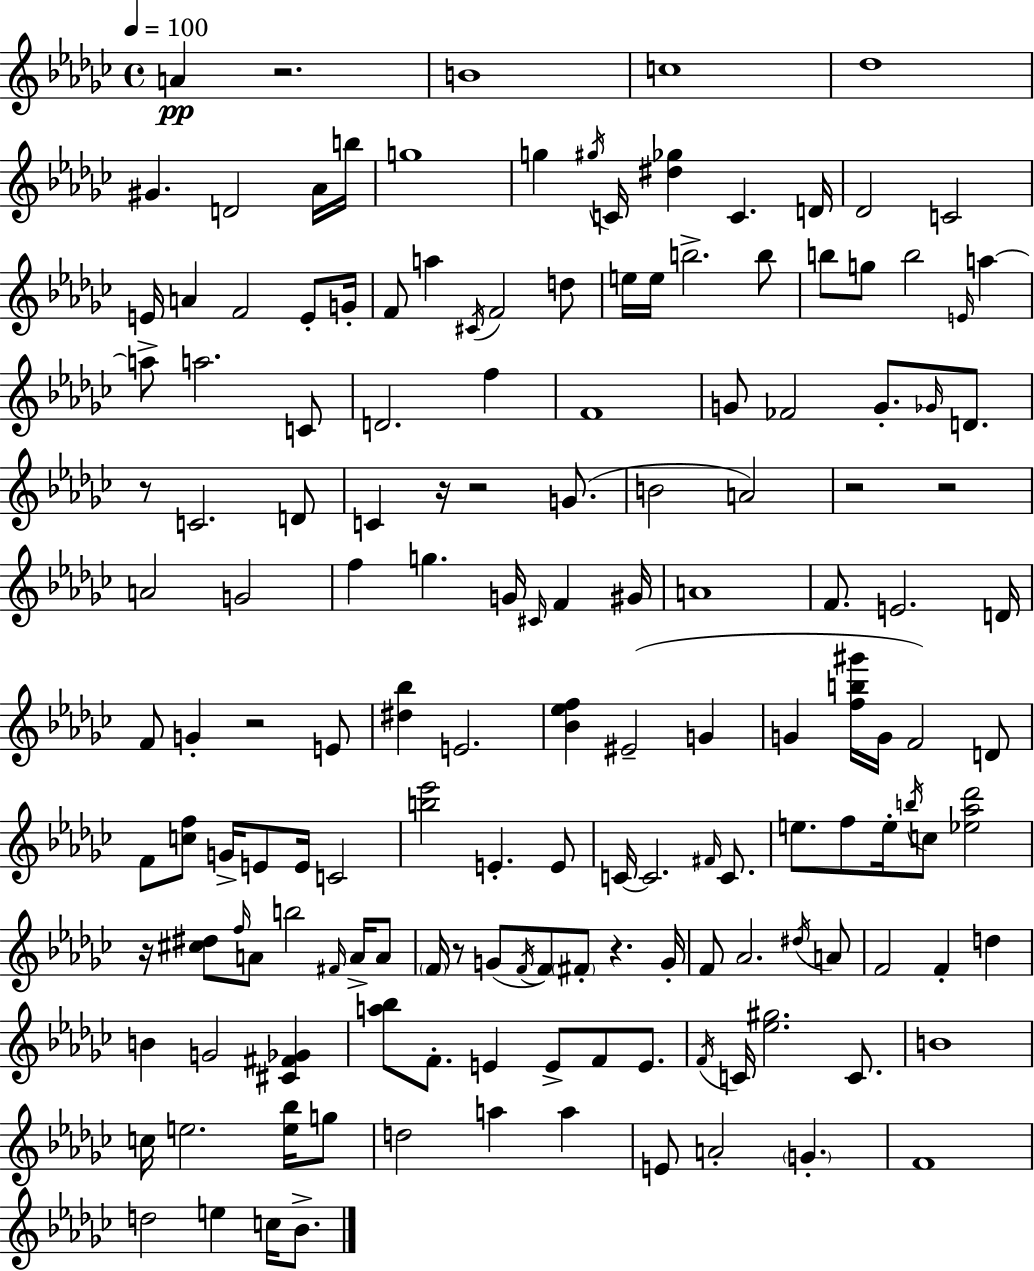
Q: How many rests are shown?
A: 10